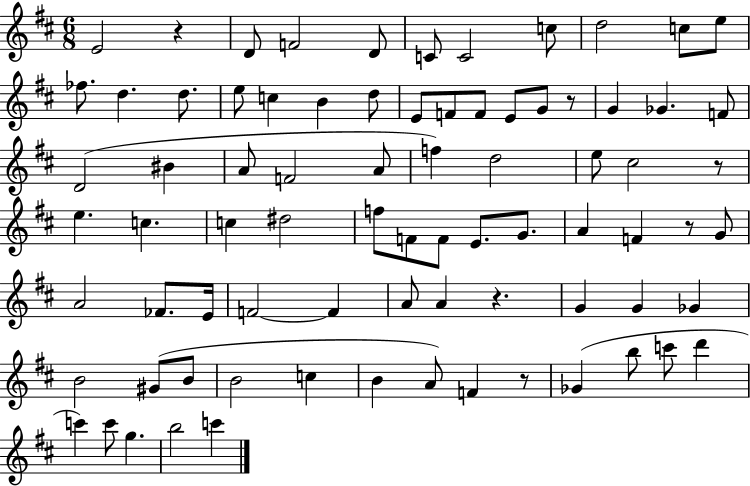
E4/h R/q D4/e F4/h D4/e C4/e C4/h C5/e D5/h C5/e E5/e Fb5/e. D5/q. D5/e. E5/e C5/q B4/q D5/e E4/e F4/e F4/e E4/e G4/e R/e G4/q Gb4/q. F4/e D4/h B#4/q A4/e F4/h A4/e F5/q D5/h E5/e C#5/h R/e E5/q. C5/q. C5/q D#5/h F5/e F4/e F4/e E4/e. G4/e. A4/q F4/q R/e G4/e A4/h Fb4/e. E4/s F4/h F4/q A4/e A4/q R/q. G4/q G4/q Gb4/q B4/h G#4/e B4/e B4/h C5/q B4/q A4/e F4/q R/e Gb4/q B5/e C6/e D6/q C6/q C6/e G5/q. B5/h C6/q